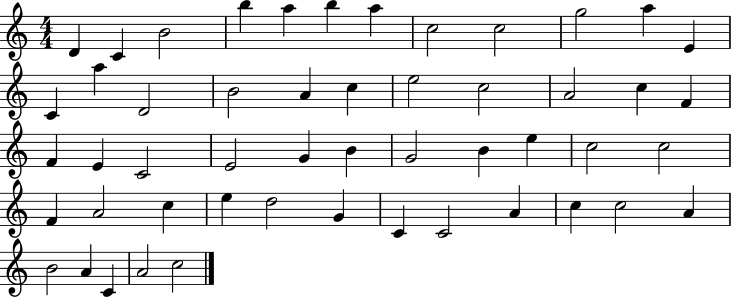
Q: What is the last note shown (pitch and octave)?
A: C5